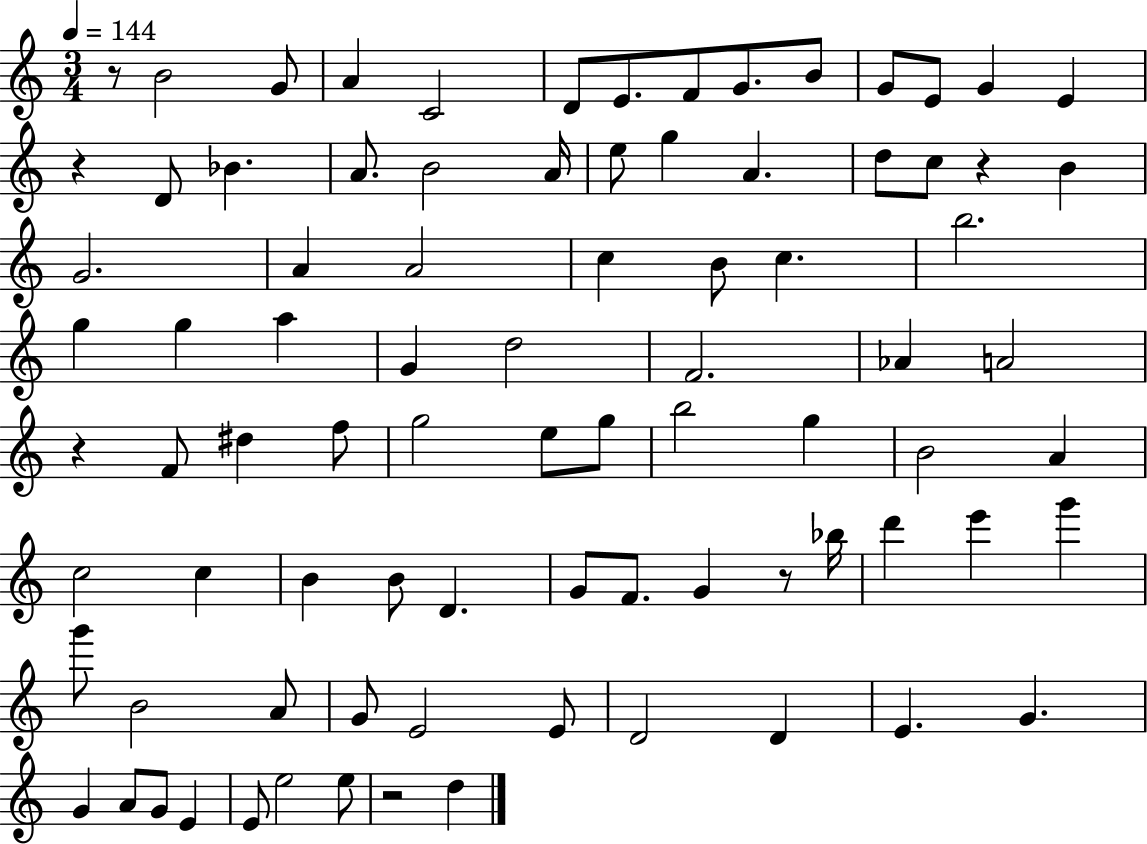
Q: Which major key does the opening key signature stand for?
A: C major